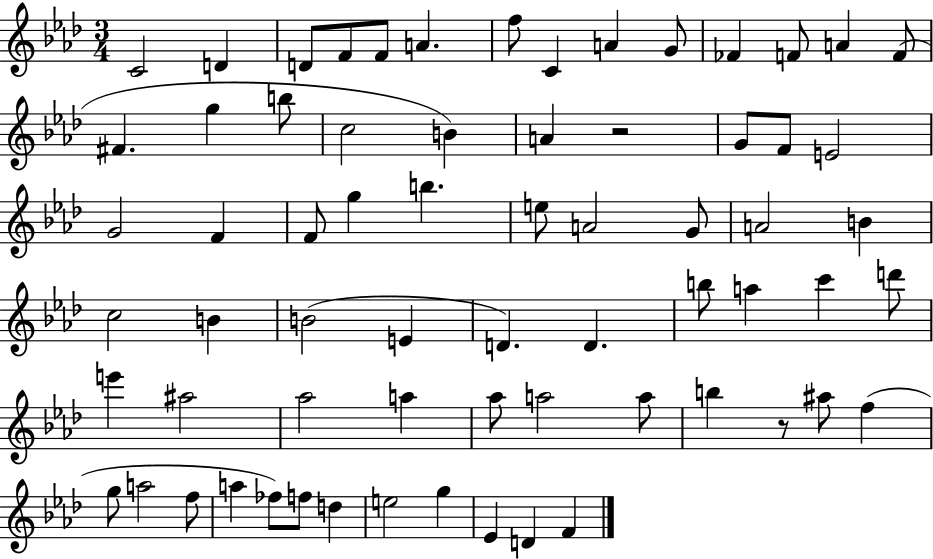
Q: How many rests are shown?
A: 2